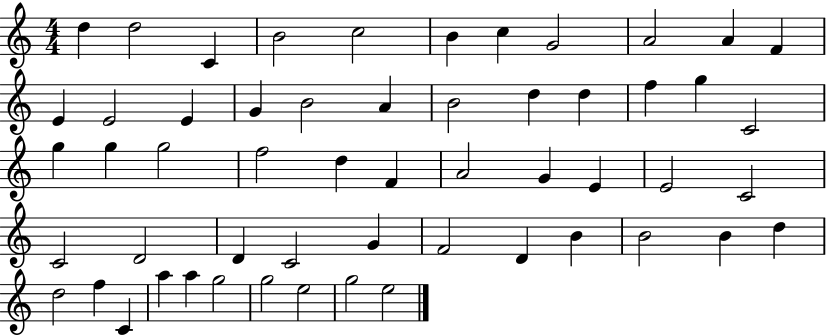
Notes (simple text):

D5/q D5/h C4/q B4/h C5/h B4/q C5/q G4/h A4/h A4/q F4/q E4/q E4/h E4/q G4/q B4/h A4/q B4/h D5/q D5/q F5/q G5/q C4/h G5/q G5/q G5/h F5/h D5/q F4/q A4/h G4/q E4/q E4/h C4/h C4/h D4/h D4/q C4/h G4/q F4/h D4/q B4/q B4/h B4/q D5/q D5/h F5/q C4/q A5/q A5/q G5/h G5/h E5/h G5/h E5/h